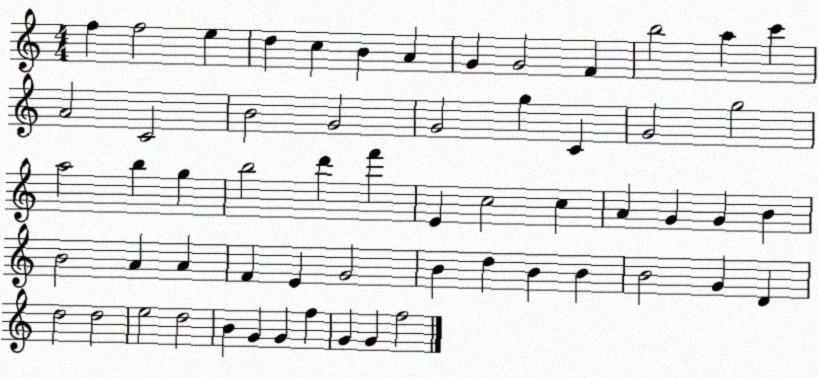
X:1
T:
M:4/4
L:1/8
K:C
f2 f4 e2 | d2 c2 B2 A2 | G2 G4 F2 | b4 a2 c'2 |
A4 C4 | B4 G4 | G4 g2 C2 | G4 g4 |
a4 b2 g2 | b4 d'2 f'2 | E2 c4 c2 | A2 G2 G2 B2 |
B4 A2 A2 | F2 E2 G4 | B2 d2 B2 B2 | B4 G2 D2 |
d4 d4 | e4 d4 | B2 G2 G2 f2 | G2 G2 f4 |]